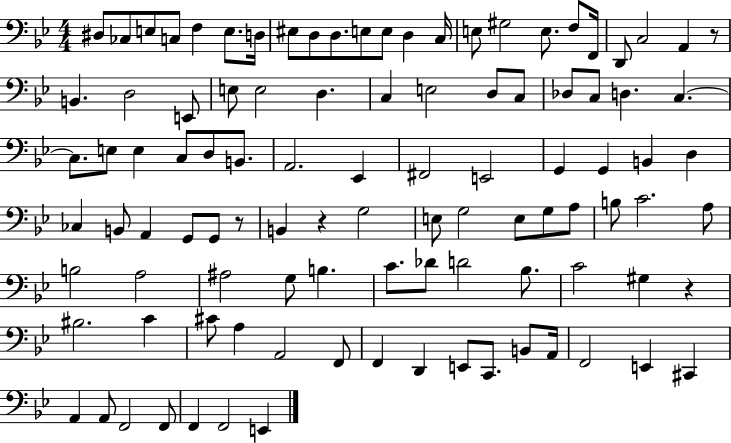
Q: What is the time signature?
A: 4/4